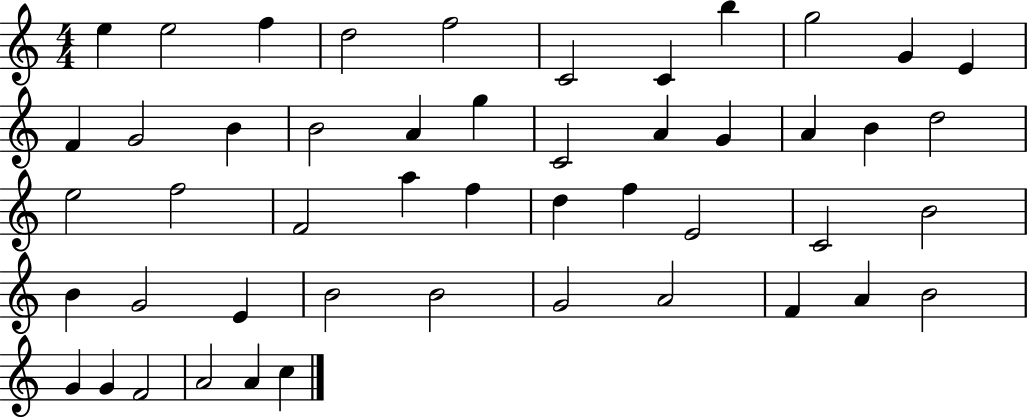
{
  \clef treble
  \numericTimeSignature
  \time 4/4
  \key c \major
  e''4 e''2 f''4 | d''2 f''2 | c'2 c'4 b''4 | g''2 g'4 e'4 | \break f'4 g'2 b'4 | b'2 a'4 g''4 | c'2 a'4 g'4 | a'4 b'4 d''2 | \break e''2 f''2 | f'2 a''4 f''4 | d''4 f''4 e'2 | c'2 b'2 | \break b'4 g'2 e'4 | b'2 b'2 | g'2 a'2 | f'4 a'4 b'2 | \break g'4 g'4 f'2 | a'2 a'4 c''4 | \bar "|."
}